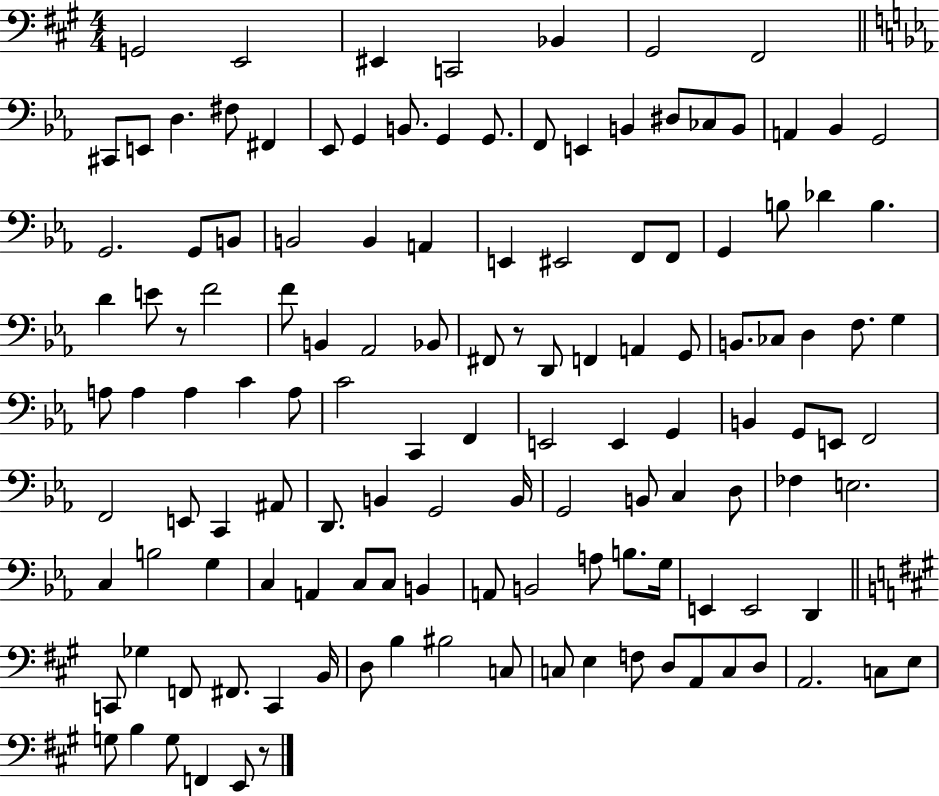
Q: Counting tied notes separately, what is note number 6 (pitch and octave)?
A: G#2